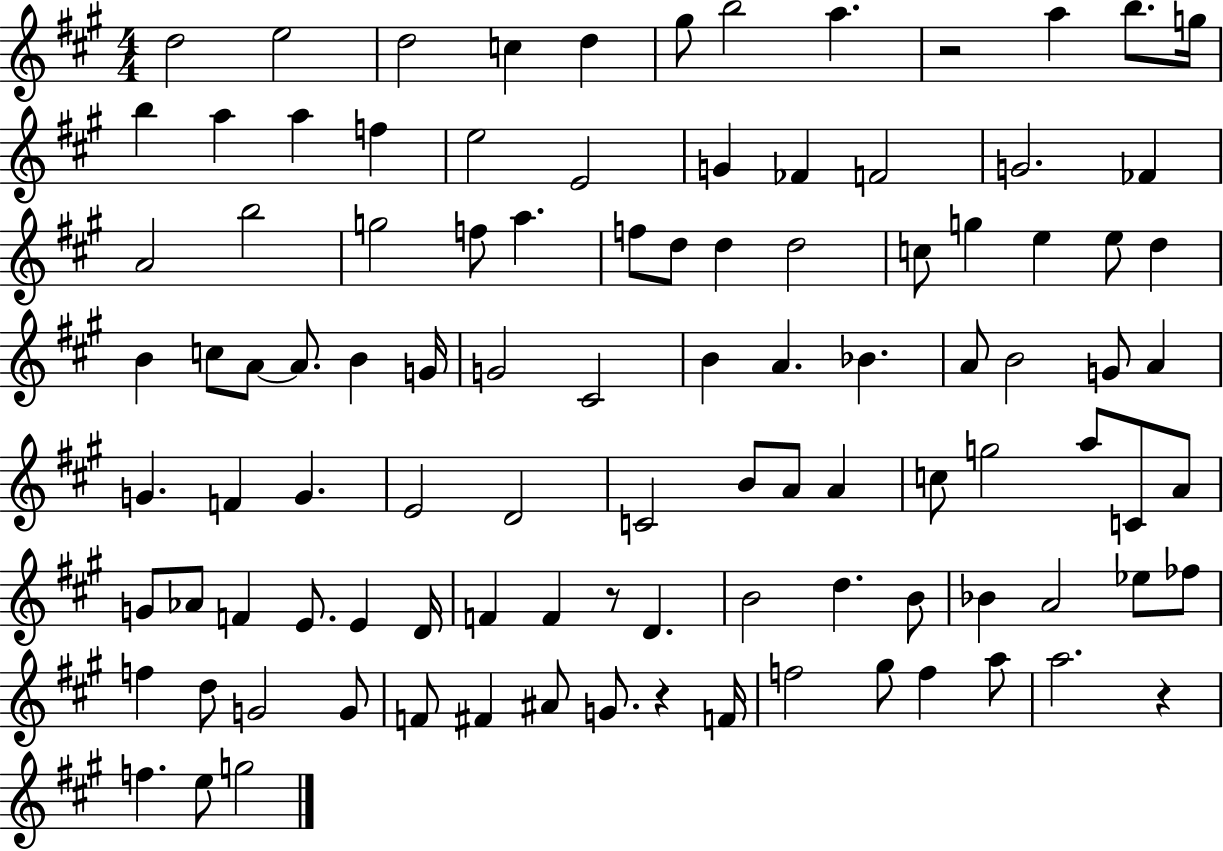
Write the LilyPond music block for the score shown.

{
  \clef treble
  \numericTimeSignature
  \time 4/4
  \key a \major
  d''2 e''2 | d''2 c''4 d''4 | gis''8 b''2 a''4. | r2 a''4 b''8. g''16 | \break b''4 a''4 a''4 f''4 | e''2 e'2 | g'4 fes'4 f'2 | g'2. fes'4 | \break a'2 b''2 | g''2 f''8 a''4. | f''8 d''8 d''4 d''2 | c''8 g''4 e''4 e''8 d''4 | \break b'4 c''8 a'8~ a'8. b'4 g'16 | g'2 cis'2 | b'4 a'4. bes'4. | a'8 b'2 g'8 a'4 | \break g'4. f'4 g'4. | e'2 d'2 | c'2 b'8 a'8 a'4 | c''8 g''2 a''8 c'8 a'8 | \break g'8 aes'8 f'4 e'8. e'4 d'16 | f'4 f'4 r8 d'4. | b'2 d''4. b'8 | bes'4 a'2 ees''8 fes''8 | \break f''4 d''8 g'2 g'8 | f'8 fis'4 ais'8 g'8. r4 f'16 | f''2 gis''8 f''4 a''8 | a''2. r4 | \break f''4. e''8 g''2 | \bar "|."
}